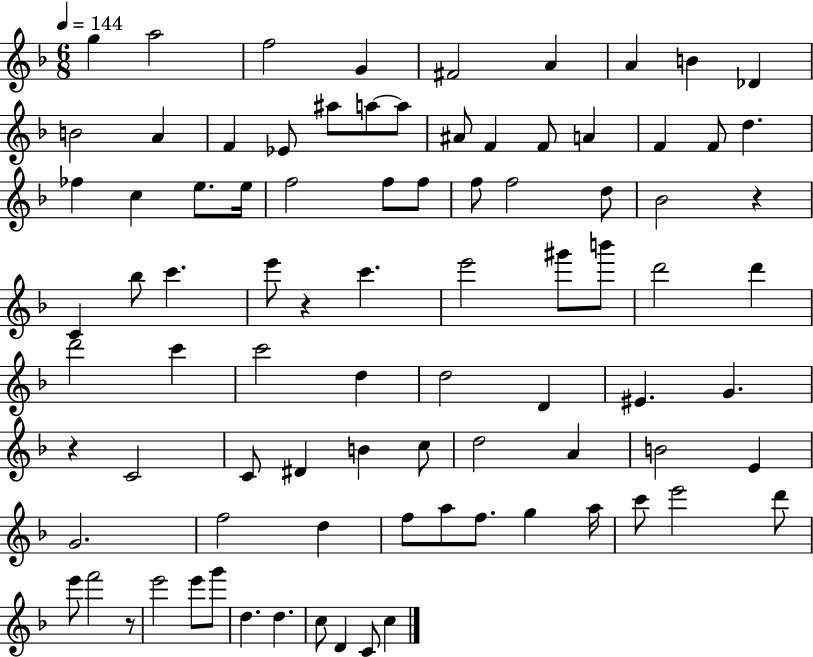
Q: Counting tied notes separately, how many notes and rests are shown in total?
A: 87